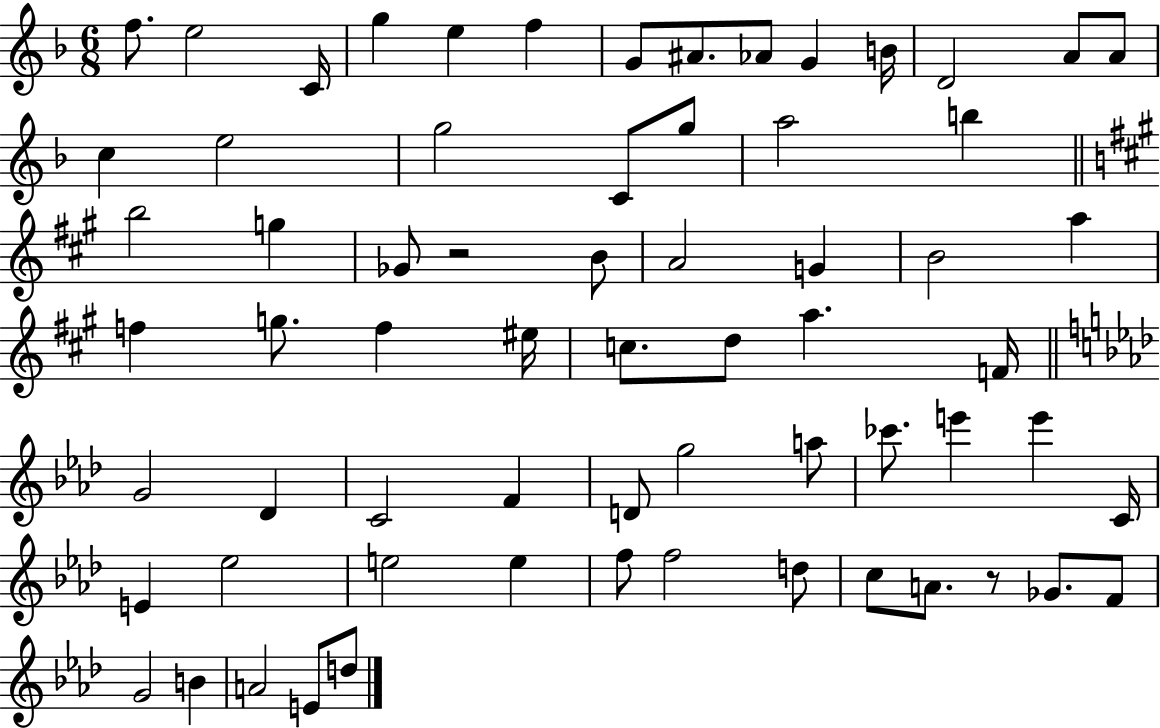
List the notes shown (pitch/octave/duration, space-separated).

F5/e. E5/h C4/s G5/q E5/q F5/q G4/e A#4/e. Ab4/e G4/q B4/s D4/h A4/e A4/e C5/q E5/h G5/h C4/e G5/e A5/h B5/q B5/h G5/q Gb4/e R/h B4/e A4/h G4/q B4/h A5/q F5/q G5/e. F5/q E#5/s C5/e. D5/e A5/q. F4/s G4/h Db4/q C4/h F4/q D4/e G5/h A5/e Cb6/e. E6/q E6/q C4/s E4/q Eb5/h E5/h E5/q F5/e F5/h D5/e C5/e A4/e. R/e Gb4/e. F4/e G4/h B4/q A4/h E4/e D5/e